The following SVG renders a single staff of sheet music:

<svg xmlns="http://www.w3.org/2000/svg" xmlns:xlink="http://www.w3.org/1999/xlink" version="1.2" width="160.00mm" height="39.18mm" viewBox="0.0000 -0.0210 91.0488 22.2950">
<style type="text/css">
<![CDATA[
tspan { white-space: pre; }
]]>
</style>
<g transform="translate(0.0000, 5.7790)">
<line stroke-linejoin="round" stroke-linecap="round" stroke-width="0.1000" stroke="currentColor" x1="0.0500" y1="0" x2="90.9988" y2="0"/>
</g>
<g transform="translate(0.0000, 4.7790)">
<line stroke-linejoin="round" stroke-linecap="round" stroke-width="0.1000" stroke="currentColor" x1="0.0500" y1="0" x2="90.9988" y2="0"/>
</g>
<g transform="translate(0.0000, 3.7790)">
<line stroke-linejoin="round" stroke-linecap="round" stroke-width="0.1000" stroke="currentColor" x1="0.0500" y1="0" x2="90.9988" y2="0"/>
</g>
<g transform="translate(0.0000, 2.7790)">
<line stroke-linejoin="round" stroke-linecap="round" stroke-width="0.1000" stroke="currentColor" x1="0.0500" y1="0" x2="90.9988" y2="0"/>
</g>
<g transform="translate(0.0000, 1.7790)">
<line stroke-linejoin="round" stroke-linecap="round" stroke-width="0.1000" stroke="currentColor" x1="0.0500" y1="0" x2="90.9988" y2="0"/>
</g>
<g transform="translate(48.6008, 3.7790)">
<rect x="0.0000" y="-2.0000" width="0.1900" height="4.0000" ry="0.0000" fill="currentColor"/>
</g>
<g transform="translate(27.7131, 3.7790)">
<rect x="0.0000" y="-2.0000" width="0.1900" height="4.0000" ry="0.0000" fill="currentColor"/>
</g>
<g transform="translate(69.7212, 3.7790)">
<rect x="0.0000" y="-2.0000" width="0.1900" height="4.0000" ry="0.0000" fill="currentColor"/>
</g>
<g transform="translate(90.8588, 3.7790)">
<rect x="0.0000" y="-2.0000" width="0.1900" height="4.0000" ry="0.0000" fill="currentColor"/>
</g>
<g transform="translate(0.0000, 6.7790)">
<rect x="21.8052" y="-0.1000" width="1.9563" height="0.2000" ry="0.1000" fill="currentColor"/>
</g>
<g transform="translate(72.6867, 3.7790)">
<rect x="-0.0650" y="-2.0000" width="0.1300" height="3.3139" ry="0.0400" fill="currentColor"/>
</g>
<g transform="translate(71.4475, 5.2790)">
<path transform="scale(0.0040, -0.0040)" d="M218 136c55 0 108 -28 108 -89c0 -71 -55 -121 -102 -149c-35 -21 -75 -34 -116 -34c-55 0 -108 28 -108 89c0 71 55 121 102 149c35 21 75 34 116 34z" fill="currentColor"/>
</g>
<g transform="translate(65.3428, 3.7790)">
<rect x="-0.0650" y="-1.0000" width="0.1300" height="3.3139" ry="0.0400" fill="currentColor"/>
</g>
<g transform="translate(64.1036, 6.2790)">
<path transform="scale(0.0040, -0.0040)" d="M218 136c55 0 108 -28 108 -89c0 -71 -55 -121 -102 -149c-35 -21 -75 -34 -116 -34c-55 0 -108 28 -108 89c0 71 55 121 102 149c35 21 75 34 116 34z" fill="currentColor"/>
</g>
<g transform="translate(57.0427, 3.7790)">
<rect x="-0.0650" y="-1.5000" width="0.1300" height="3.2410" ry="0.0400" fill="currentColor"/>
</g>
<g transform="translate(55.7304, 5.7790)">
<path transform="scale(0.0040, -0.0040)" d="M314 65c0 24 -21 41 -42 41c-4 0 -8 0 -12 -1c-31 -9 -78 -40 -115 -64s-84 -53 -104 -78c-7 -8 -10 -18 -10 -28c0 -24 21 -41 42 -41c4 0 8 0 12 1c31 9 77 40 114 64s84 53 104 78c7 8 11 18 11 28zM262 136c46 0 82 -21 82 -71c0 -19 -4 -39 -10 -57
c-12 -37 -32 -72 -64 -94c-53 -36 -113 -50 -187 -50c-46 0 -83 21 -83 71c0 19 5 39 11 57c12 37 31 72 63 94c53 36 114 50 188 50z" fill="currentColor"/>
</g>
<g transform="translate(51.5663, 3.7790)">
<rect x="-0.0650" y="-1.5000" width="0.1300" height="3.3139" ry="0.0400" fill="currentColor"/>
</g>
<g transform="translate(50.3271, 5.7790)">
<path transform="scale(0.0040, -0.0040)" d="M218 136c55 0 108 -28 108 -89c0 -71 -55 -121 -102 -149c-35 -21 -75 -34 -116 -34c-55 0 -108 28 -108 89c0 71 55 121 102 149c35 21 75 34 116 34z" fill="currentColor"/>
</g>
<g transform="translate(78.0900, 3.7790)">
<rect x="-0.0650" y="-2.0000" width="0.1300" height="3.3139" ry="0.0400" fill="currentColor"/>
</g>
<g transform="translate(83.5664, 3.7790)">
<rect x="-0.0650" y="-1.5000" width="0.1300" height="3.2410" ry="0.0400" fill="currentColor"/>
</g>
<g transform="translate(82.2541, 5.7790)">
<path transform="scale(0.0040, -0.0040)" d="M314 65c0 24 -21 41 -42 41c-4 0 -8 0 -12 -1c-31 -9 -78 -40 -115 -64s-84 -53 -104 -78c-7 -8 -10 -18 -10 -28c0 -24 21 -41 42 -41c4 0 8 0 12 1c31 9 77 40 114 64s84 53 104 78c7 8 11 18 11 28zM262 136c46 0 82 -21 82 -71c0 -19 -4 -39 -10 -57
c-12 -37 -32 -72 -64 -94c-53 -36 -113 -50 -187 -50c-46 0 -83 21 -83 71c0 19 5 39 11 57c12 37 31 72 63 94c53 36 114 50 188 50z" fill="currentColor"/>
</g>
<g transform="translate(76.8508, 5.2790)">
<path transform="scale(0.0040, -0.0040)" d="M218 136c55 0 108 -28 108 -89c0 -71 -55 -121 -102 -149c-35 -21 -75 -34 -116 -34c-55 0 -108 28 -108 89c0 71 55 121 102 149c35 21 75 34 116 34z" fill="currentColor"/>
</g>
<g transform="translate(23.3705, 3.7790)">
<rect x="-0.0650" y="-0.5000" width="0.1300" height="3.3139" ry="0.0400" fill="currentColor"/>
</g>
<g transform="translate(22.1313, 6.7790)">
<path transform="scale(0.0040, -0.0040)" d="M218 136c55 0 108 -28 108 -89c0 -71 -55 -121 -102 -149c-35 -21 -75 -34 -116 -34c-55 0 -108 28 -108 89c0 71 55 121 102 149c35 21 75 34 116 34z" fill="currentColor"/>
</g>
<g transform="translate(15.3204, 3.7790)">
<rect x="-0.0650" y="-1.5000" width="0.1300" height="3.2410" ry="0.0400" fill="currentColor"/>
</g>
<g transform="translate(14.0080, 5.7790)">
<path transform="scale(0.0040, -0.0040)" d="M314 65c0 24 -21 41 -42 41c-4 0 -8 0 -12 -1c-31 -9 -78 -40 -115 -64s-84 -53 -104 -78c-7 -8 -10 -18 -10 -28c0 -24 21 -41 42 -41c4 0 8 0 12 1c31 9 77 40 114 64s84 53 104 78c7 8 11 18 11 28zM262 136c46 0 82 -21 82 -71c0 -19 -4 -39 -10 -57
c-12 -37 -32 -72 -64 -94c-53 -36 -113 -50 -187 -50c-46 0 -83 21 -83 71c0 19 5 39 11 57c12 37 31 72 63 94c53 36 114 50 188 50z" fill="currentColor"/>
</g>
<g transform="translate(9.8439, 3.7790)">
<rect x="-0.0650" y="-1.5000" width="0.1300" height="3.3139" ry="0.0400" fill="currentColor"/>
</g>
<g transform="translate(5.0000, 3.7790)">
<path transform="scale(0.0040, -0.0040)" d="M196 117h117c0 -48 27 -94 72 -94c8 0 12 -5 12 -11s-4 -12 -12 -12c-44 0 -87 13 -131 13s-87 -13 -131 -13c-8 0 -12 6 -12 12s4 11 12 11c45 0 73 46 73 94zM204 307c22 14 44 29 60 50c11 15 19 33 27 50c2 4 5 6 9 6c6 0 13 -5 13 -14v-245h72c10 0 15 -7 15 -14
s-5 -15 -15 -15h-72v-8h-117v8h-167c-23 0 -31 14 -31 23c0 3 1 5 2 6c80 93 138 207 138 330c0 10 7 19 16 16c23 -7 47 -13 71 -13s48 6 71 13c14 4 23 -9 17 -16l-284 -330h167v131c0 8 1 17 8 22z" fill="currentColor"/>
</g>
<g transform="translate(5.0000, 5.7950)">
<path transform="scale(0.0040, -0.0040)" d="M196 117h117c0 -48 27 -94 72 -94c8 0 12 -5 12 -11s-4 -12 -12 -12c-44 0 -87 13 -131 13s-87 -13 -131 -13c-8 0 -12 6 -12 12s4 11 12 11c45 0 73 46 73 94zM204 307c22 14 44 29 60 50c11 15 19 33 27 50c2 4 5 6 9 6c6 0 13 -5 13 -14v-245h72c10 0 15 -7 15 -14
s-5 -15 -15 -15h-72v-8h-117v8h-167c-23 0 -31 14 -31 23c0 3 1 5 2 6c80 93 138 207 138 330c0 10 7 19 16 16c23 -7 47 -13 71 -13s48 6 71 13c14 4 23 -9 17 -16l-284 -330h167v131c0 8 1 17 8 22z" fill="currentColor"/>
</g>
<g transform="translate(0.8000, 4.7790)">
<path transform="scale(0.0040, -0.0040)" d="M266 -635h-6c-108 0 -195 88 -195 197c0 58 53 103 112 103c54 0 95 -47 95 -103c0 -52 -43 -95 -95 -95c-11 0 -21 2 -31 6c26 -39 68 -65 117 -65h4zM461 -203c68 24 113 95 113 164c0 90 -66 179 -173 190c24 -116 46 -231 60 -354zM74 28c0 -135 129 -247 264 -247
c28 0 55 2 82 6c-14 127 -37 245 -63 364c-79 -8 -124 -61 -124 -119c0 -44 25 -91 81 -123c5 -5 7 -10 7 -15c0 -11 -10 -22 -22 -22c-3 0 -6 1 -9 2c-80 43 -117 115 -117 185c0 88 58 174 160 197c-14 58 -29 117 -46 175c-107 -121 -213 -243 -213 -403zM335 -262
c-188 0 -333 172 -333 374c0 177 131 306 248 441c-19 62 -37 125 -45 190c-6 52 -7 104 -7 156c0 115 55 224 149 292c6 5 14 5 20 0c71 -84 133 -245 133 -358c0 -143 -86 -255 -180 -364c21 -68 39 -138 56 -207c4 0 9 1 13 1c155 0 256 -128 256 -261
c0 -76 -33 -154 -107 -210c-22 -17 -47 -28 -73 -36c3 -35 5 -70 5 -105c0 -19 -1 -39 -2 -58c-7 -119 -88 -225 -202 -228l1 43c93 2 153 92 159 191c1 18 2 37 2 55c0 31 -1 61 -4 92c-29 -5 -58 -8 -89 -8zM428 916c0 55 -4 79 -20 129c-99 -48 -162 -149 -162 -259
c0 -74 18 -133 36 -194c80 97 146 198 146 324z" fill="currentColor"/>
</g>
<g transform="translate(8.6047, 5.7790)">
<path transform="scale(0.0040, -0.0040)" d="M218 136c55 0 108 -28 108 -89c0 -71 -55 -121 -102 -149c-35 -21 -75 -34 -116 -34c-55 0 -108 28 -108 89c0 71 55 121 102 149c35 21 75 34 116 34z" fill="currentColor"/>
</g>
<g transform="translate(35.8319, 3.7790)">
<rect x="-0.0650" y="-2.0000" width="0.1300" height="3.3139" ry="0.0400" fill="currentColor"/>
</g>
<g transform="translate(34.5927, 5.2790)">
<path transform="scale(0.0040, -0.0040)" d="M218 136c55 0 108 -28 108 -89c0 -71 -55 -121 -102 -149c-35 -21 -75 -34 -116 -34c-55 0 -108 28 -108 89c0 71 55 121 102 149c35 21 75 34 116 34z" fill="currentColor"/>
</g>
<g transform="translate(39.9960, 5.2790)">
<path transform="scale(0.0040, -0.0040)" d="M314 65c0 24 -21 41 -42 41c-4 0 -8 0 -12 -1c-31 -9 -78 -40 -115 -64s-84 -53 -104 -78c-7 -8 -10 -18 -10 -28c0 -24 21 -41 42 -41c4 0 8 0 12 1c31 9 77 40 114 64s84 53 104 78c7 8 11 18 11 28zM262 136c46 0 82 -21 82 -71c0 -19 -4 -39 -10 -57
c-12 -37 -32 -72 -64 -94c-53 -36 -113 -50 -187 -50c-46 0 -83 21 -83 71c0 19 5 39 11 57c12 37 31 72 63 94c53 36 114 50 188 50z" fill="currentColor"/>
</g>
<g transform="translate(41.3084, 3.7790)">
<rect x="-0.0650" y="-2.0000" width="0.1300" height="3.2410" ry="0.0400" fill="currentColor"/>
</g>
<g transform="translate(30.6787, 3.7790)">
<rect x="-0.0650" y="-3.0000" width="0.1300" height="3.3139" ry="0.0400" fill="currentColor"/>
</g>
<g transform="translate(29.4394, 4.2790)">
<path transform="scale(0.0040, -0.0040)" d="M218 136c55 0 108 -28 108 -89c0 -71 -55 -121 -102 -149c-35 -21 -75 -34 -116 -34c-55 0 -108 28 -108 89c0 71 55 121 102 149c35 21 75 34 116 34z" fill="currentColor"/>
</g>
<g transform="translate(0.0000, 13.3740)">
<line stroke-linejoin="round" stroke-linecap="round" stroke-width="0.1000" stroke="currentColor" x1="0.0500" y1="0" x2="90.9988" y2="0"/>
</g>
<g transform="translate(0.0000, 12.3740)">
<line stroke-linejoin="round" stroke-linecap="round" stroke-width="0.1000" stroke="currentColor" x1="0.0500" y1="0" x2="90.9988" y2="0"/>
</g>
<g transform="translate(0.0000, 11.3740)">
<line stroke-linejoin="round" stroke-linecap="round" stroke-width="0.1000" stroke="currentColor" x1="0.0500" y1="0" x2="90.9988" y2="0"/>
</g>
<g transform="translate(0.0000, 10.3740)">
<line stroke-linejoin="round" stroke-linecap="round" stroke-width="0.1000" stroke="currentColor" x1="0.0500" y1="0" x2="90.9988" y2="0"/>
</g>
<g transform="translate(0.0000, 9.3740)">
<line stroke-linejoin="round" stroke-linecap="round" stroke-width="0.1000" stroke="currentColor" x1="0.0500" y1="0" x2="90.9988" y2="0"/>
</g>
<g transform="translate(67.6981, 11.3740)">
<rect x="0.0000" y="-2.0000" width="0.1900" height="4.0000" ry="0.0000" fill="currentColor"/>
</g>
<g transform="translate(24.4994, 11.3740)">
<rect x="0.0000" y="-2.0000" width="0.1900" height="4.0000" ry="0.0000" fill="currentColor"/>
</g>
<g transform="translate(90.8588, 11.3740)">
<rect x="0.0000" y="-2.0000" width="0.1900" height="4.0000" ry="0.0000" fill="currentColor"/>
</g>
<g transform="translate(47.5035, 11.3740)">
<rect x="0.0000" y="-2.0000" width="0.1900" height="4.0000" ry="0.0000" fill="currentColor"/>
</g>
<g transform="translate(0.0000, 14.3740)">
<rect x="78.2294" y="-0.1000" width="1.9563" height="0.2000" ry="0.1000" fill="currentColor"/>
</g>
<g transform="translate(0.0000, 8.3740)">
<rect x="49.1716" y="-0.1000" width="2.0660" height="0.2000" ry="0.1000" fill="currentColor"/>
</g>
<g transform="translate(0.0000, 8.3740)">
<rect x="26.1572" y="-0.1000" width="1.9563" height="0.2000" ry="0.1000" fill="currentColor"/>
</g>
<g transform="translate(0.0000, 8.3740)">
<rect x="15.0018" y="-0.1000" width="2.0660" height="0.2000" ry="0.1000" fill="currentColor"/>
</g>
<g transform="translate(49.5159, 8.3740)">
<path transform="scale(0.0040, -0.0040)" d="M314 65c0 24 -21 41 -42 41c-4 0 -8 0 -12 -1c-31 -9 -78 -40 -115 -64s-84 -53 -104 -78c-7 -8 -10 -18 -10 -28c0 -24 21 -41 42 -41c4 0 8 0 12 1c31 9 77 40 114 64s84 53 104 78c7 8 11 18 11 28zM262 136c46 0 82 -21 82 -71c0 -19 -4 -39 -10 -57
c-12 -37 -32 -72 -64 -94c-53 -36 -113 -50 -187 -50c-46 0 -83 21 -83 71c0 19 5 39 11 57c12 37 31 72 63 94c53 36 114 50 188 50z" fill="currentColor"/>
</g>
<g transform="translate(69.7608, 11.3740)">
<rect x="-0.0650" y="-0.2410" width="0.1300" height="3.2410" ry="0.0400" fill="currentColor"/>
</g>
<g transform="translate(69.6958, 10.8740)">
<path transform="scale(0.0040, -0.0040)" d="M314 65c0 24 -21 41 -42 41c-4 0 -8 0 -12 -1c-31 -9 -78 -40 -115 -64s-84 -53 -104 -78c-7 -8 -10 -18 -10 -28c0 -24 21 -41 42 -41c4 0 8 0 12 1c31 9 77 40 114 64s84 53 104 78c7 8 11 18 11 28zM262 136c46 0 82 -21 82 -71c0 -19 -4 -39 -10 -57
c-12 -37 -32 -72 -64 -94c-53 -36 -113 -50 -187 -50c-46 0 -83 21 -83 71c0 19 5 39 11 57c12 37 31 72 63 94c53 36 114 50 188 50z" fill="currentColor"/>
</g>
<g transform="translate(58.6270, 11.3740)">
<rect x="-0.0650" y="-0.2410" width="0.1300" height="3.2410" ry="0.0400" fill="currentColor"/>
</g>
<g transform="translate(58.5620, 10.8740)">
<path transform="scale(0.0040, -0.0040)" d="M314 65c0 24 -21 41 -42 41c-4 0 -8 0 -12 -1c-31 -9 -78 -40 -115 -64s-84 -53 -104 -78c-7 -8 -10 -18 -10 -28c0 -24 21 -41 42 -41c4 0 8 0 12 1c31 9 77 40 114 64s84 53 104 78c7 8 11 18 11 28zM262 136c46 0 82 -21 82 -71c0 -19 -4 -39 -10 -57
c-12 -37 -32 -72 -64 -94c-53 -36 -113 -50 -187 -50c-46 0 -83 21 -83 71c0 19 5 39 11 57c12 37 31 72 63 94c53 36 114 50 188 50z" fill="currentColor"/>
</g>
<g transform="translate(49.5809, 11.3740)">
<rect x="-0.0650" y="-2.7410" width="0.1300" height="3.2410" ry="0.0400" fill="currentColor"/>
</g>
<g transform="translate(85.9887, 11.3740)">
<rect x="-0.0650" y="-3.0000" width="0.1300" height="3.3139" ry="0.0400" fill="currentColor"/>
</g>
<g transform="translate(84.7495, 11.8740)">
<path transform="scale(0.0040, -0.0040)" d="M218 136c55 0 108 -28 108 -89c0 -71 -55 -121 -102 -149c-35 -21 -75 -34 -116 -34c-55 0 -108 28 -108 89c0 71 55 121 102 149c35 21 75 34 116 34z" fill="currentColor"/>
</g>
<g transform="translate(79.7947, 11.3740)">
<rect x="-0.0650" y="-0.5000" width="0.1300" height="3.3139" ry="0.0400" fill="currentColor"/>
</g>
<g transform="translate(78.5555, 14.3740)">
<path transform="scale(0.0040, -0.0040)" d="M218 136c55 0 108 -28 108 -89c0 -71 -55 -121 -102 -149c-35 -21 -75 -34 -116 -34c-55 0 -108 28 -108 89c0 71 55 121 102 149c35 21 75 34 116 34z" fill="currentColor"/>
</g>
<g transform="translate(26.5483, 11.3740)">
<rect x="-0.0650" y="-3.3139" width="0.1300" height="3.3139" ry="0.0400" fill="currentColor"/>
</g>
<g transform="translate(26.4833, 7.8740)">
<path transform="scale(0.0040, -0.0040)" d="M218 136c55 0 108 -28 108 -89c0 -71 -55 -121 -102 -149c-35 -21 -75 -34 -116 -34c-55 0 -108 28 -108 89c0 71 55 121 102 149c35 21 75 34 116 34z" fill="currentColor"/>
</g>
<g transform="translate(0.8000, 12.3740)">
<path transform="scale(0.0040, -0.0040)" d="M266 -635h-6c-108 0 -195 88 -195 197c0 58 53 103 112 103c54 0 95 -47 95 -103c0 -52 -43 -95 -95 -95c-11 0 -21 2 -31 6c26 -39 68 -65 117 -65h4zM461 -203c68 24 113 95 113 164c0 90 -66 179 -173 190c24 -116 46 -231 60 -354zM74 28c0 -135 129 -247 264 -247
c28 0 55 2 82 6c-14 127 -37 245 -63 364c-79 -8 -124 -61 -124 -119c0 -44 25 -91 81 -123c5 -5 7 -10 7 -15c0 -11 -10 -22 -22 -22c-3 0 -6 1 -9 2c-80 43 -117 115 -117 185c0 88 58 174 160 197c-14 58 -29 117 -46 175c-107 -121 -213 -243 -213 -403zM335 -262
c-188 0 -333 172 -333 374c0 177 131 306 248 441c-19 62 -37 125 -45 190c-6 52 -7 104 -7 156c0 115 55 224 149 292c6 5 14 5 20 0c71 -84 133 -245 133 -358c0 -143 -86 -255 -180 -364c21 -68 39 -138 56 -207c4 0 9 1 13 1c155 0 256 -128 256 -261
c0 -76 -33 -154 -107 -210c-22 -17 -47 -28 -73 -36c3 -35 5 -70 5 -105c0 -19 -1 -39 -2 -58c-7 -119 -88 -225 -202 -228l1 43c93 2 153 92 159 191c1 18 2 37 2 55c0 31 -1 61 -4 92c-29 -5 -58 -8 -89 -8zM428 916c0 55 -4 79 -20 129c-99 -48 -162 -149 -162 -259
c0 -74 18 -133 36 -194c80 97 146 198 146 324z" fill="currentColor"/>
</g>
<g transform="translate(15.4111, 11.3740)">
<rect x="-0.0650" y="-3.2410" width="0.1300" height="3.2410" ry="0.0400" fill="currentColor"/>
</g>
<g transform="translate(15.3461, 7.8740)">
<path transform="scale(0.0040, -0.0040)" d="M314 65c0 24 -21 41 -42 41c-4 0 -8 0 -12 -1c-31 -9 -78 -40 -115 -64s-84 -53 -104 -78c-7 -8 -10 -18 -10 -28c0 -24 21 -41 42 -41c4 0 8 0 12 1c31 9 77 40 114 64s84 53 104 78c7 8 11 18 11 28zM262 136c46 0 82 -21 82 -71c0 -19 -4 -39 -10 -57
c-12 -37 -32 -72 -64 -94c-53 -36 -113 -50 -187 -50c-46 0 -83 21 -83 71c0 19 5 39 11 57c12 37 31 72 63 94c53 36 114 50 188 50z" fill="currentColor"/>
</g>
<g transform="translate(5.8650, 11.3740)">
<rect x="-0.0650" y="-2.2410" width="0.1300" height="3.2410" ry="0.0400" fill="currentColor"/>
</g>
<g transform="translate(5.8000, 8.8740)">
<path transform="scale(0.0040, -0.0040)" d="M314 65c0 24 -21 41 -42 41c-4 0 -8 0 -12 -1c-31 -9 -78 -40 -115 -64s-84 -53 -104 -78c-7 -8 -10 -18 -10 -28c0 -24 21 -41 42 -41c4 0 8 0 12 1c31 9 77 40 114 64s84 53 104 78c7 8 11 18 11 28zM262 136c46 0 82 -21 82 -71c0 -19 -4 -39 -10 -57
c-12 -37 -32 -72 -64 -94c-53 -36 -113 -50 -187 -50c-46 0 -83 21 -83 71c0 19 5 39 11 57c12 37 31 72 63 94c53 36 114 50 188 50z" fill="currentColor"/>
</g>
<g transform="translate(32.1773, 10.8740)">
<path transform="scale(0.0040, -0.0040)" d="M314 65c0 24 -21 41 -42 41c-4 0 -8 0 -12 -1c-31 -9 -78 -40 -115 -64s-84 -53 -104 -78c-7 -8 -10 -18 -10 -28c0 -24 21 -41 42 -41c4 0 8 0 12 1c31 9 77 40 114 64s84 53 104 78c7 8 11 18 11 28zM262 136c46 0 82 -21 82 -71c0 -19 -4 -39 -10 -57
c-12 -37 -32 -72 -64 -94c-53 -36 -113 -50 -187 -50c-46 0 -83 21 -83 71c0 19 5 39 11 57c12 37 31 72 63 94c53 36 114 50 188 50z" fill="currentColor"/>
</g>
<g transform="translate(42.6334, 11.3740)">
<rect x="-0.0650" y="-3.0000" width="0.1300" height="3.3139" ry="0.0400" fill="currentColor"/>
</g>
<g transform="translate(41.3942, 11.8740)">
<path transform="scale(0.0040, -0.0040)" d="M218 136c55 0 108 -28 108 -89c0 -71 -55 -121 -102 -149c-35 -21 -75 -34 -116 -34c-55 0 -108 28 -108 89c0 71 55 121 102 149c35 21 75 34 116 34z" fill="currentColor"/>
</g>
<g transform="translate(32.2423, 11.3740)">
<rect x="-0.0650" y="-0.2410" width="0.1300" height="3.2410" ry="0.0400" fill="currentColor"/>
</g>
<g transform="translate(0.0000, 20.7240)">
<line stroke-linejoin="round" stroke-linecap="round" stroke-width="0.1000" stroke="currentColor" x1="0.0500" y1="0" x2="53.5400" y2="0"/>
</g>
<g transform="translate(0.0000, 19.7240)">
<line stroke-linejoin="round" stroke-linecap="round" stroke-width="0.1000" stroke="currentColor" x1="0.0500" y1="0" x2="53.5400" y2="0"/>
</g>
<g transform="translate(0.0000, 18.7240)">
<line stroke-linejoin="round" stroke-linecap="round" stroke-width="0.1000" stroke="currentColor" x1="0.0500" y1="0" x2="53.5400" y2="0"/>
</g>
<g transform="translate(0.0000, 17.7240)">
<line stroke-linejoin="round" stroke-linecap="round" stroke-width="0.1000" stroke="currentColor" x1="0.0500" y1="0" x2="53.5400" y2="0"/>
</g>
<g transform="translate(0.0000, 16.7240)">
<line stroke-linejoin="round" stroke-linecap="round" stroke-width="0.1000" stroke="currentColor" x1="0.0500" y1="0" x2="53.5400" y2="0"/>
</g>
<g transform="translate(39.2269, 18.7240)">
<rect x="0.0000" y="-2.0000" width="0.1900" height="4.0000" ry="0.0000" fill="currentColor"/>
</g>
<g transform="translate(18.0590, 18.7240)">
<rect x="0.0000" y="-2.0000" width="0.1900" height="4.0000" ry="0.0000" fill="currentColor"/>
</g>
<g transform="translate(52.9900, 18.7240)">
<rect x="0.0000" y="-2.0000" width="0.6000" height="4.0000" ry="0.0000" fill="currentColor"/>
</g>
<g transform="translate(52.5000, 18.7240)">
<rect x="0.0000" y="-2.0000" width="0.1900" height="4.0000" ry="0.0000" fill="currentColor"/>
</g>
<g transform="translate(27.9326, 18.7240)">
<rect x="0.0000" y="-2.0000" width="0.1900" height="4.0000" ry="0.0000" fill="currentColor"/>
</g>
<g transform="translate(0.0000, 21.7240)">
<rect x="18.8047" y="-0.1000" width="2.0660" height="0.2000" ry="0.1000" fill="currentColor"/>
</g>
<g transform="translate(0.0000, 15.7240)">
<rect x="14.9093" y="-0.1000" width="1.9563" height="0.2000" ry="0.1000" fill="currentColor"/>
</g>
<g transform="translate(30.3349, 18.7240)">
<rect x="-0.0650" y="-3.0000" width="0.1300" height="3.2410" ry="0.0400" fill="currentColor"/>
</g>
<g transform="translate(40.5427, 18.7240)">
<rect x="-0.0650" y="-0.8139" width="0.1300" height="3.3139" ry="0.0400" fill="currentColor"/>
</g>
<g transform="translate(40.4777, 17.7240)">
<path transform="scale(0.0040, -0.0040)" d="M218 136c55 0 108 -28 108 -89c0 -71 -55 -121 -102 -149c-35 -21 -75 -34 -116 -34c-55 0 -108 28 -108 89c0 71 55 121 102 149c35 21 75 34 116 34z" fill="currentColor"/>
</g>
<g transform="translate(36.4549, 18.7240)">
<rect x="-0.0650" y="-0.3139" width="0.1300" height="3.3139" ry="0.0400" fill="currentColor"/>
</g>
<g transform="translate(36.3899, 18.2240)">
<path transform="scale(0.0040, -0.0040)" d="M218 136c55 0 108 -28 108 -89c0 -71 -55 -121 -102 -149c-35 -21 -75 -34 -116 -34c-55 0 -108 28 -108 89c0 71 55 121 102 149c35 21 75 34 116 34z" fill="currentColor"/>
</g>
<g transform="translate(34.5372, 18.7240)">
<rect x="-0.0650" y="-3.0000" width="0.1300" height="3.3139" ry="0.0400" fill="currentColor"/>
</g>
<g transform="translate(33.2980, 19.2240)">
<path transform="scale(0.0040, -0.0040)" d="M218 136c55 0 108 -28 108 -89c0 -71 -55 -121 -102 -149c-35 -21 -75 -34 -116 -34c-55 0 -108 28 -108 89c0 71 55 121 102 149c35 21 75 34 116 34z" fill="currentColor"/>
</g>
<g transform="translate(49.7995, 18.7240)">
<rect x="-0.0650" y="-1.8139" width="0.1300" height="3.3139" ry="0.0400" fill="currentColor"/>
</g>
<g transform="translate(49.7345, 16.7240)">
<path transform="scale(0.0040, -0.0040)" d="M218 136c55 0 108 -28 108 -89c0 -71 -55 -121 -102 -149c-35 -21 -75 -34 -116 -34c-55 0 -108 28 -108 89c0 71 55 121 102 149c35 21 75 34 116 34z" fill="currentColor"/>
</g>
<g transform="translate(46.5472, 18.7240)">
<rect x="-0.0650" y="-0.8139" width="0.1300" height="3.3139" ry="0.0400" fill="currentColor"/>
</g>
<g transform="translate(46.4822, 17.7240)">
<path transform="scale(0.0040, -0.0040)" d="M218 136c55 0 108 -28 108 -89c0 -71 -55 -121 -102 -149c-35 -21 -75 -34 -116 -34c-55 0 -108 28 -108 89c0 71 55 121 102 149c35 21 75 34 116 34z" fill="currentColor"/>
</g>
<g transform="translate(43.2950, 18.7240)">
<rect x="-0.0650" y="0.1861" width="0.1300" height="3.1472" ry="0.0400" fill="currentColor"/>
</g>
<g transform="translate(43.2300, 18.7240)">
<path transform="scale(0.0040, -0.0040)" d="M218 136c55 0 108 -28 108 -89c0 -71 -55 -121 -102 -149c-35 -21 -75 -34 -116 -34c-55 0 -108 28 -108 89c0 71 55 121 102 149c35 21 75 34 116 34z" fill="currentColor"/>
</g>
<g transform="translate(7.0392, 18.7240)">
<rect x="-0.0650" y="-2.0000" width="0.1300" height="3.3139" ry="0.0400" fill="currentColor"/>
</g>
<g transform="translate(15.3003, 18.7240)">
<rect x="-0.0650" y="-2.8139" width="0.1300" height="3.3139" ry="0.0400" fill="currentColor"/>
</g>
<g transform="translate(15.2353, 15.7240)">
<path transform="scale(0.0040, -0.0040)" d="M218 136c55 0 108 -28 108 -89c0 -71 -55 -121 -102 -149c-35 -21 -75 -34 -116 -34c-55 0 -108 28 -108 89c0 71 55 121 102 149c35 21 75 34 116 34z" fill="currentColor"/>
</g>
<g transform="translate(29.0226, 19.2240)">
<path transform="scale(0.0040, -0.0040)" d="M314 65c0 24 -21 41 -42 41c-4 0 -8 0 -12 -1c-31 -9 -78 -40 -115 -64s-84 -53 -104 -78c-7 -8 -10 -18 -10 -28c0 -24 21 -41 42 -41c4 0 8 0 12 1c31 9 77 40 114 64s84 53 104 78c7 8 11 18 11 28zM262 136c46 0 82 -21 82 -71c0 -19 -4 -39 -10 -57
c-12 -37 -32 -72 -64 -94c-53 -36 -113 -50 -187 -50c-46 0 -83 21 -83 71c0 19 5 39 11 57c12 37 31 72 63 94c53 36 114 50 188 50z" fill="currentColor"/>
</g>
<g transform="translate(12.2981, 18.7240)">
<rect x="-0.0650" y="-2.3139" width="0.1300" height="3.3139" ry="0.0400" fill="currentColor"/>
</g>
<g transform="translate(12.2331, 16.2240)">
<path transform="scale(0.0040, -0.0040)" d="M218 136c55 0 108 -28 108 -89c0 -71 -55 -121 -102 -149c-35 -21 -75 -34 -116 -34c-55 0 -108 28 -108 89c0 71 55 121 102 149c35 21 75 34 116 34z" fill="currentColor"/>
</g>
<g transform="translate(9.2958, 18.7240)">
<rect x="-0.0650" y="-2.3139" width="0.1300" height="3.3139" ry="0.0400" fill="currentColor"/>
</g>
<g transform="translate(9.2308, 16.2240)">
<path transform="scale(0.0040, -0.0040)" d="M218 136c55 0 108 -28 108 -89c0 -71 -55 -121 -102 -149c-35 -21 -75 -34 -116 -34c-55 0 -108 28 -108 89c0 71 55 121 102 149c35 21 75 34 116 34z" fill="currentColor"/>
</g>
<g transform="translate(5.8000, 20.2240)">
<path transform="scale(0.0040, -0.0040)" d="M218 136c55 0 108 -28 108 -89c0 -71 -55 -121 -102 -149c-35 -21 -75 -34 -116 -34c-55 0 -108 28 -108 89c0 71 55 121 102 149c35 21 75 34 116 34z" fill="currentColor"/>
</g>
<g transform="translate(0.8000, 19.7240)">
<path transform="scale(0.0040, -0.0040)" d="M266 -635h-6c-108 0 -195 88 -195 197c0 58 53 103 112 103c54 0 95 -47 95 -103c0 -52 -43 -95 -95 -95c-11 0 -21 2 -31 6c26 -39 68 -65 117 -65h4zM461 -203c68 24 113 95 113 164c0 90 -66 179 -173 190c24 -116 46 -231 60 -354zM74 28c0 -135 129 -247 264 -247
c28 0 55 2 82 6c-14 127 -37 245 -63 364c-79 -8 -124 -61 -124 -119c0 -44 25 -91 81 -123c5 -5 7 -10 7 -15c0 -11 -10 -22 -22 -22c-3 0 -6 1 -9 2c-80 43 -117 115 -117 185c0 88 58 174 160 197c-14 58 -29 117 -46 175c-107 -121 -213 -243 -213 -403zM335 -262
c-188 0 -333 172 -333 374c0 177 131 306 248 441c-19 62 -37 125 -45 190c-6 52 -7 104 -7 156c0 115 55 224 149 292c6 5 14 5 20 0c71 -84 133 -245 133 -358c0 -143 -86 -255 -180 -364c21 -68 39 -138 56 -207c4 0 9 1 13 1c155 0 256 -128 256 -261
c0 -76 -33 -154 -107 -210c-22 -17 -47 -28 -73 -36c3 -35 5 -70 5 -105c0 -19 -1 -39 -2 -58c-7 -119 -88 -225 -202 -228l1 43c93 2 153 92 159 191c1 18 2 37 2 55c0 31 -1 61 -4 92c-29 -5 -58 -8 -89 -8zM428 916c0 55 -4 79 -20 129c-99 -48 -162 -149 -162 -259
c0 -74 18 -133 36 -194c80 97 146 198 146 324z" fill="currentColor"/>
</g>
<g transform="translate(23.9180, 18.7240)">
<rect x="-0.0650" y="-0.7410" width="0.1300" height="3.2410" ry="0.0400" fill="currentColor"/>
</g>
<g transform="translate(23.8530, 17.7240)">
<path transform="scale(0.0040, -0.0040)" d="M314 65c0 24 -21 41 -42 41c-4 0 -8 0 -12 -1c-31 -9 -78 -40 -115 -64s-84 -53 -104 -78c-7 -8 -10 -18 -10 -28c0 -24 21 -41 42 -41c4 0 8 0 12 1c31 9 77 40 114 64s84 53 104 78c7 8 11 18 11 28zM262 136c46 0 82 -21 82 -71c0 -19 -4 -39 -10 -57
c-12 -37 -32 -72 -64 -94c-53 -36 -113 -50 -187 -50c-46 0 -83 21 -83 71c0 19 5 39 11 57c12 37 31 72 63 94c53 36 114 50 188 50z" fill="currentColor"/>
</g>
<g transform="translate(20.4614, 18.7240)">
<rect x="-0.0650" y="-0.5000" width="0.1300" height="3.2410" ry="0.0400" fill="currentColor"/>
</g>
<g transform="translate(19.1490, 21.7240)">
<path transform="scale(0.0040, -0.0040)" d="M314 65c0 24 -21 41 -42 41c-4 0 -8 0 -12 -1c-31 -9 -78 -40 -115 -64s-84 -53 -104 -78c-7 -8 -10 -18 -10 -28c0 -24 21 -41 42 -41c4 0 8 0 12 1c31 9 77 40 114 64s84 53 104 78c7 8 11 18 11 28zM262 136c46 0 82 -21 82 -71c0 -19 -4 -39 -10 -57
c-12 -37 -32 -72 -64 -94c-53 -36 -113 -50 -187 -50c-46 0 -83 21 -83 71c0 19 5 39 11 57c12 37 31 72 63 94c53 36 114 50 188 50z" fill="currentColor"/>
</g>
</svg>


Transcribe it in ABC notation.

X:1
T:
M:4/4
L:1/8
K:C
E2 E4 C2 | A2 F2 F4 | E2 E4 D2 | F2 F2 E4 |
g4 b4 | b2 c4 A2 | a4 c4 | c4 C2 A2 |
F2 g2 g2 a2 | C4 d4 | A4 A2 c2 | d2 B2 d2 f2 |]